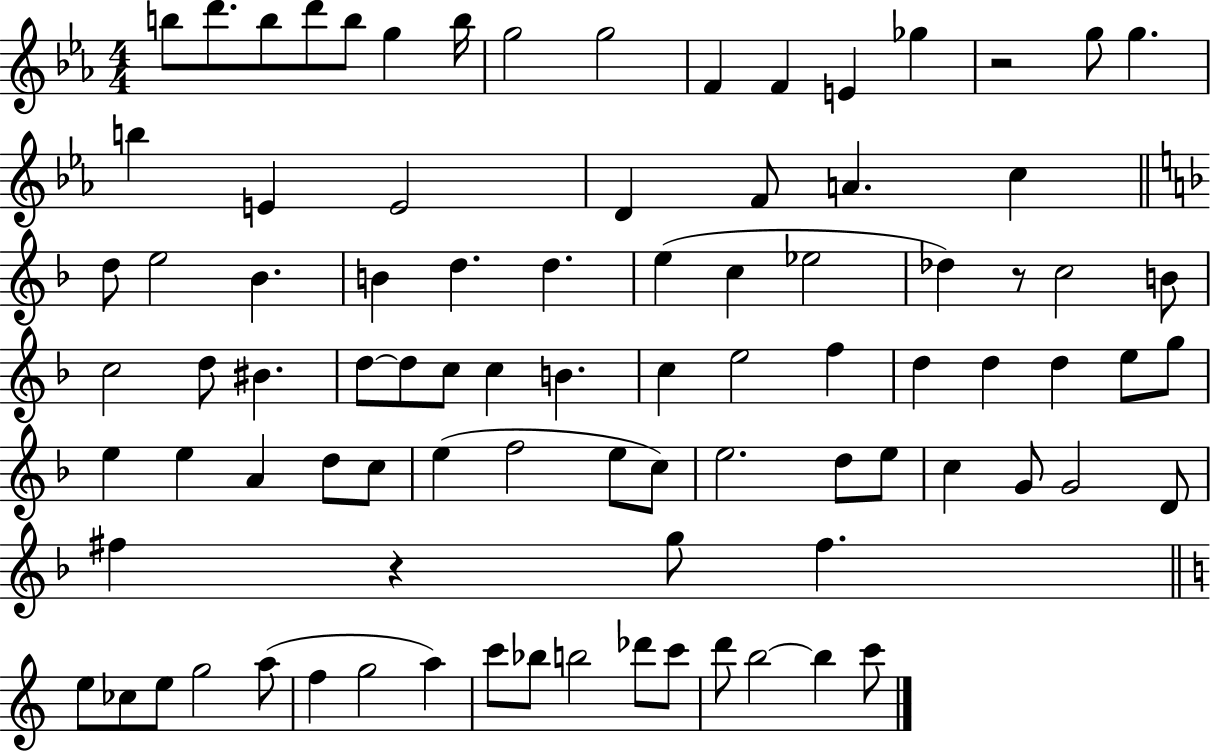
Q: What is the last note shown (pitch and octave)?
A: C6